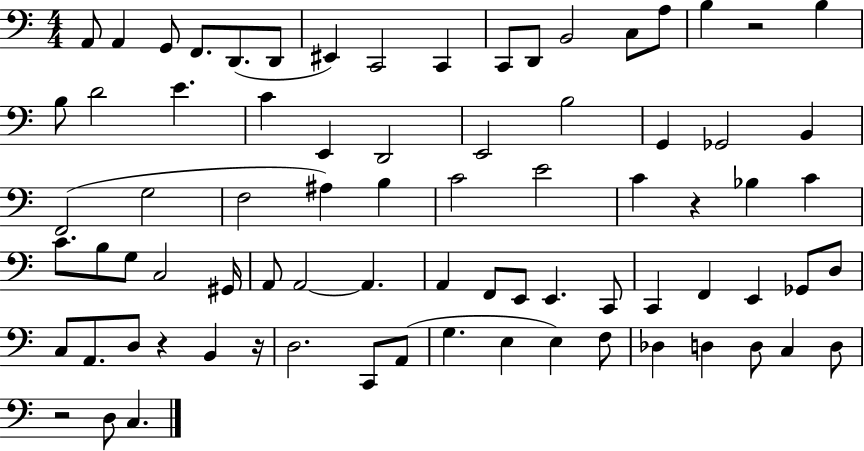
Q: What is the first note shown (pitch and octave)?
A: A2